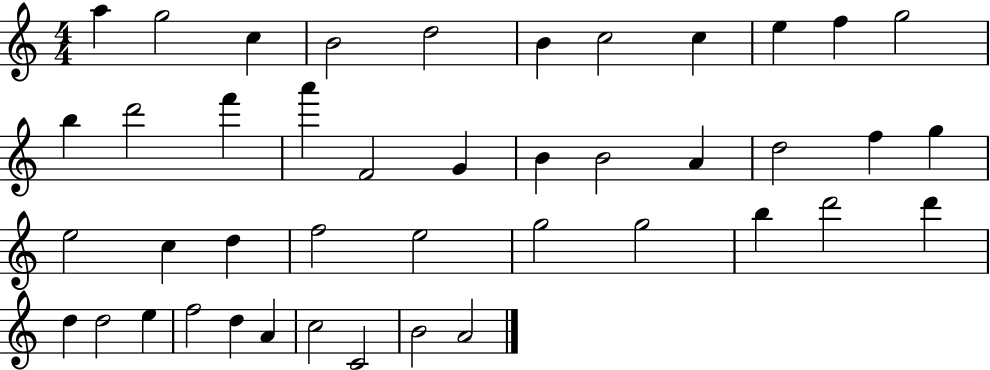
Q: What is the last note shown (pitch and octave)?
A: A4